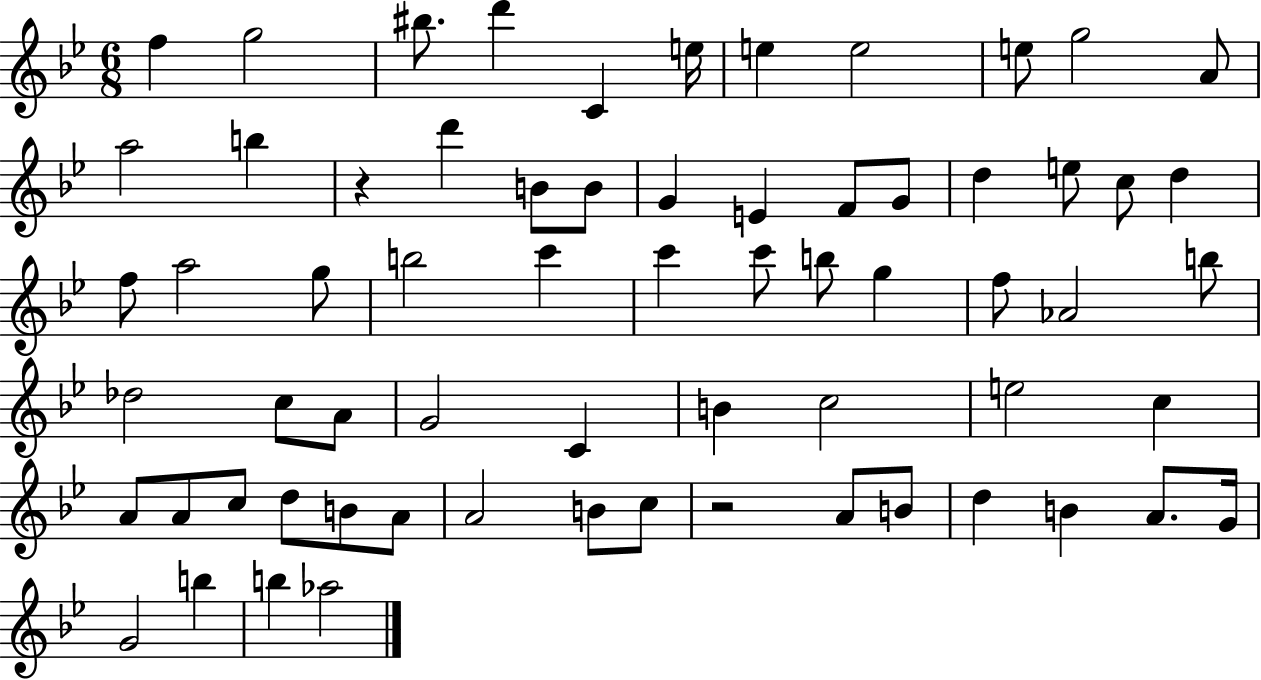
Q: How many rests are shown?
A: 2